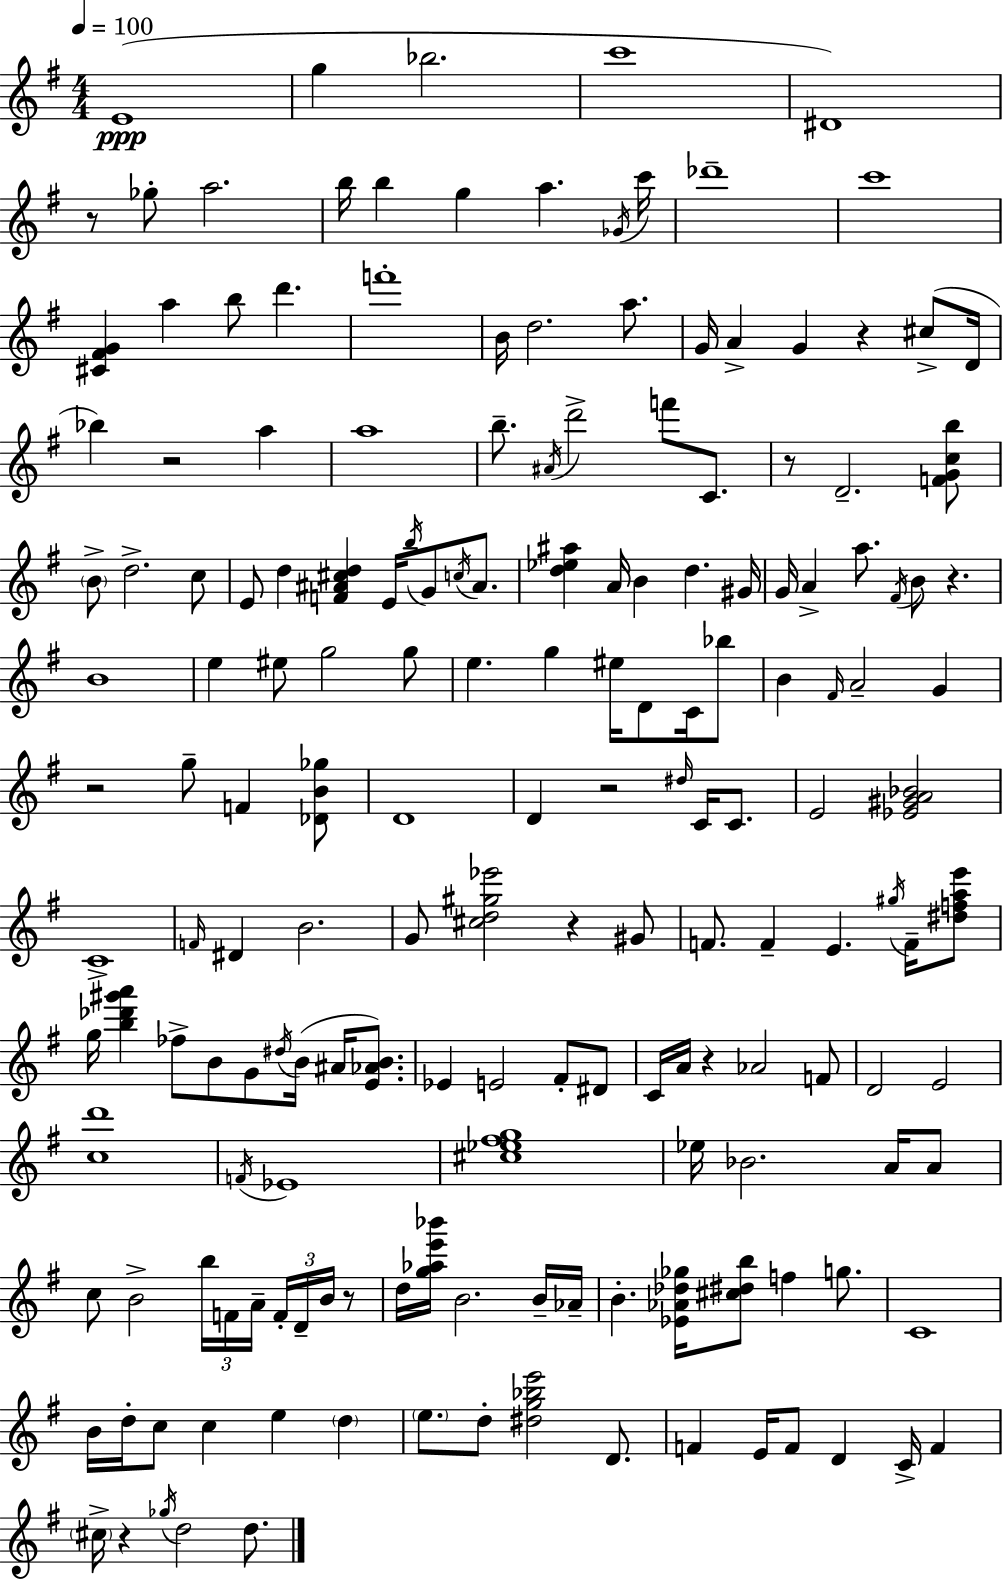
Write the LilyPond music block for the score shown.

{
  \clef treble
  \numericTimeSignature
  \time 4/4
  \key g \major
  \tempo 4 = 100
  e'1(\ppp | g''4 bes''2. | c'''1 | dis'1) | \break r8 ges''8-. a''2. | b''16 b''4 g''4 a''4. \acciaccatura { ges'16 } c'''16 | des'''1-- | c'''1 | \break <cis' fis' g'>4 a''4 b''8 d'''4. | f'''1-. | b'16 d''2. a''8. | g'16 a'4-> g'4 r4 cis''8->( d'16 | \break bes''4) r2 a''4 | a''1 | b''8.-- \acciaccatura { ais'16 } d'''2-> f'''8 c'8. | r8 d'2.-- <f' g' c'' b''>8 | \break \parenthesize b'8-> d''2.-> c''8 | e'8 d''4 <f' ais' cis'' d''>4 e'16 \acciaccatura { b''16 } g'8 \acciaccatura { c''16 } ais'8. | <d'' ees'' ais''>4 a'16 b'4 d''4. gis'16 | g'16 a'4-> a''8. \acciaccatura { fis'16 } b'8 r4. | \break b'1 | e''4 eis''8 g''2 g''8 | e''4. g''4 eis''16 d'8 c'16 bes''8 | b'4 \grace { fis'16 } a'2-- g'4 | \break r2 g''8-- f'4 <des' b' ges''>8 | d'1 | d'4 r2 \grace { dis''16 } c'16 c'8. | e'2 <ees' gis' a' bes'>2 | \break c'1-> | \grace { f'16 } dis'4 b'2. | g'8 <cis'' d'' gis'' ees'''>2 r4 gis'8 | f'8. f'4-- e'4. \acciaccatura { gis''16 } f'16-- <dis'' f'' a'' e'''>8 | \break g''16 <b'' des''' gis''' a'''>4 fes''8-> b'8 g'8 \acciaccatura { dis''16 }( b'16 ais'16 <e' aes' b'>8.) | ees'4 e'2 fis'8-. dis'8 | c'16 a'16 r4 aes'2 f'8 | d'2 e'2 | \break <c'' d'''>1 | \acciaccatura { f'16 } ees'1 | <cis'' ees'' fis'' g''>1 | ees''16 bes'2. a'16 a'8 | \break c''8 b'2-> \tuplet 3/2 { b''16 f'16 a'16-- } \tuplet 3/2 { f'16-. d'16-- b'16 } r8 | d''16 <g'' aes'' e''' bes'''>16 b'2. b'16-- aes'16-- | b'4.-. <ees' aes' des'' ges''>16 <cis'' dis'' b''>8 f''4 g''8. | c'1 | \break b'16 d''16-. c''8 c''4 e''4 \parenthesize d''4 | \parenthesize e''8. d''8-. <dis'' g'' bes'' e'''>2 d'8. | f'4 e'16 f'8 d'4 c'16-> f'4 | \parenthesize cis''16-> r4 \acciaccatura { ges''16 } d''2 d''8. | \break \bar "|."
}